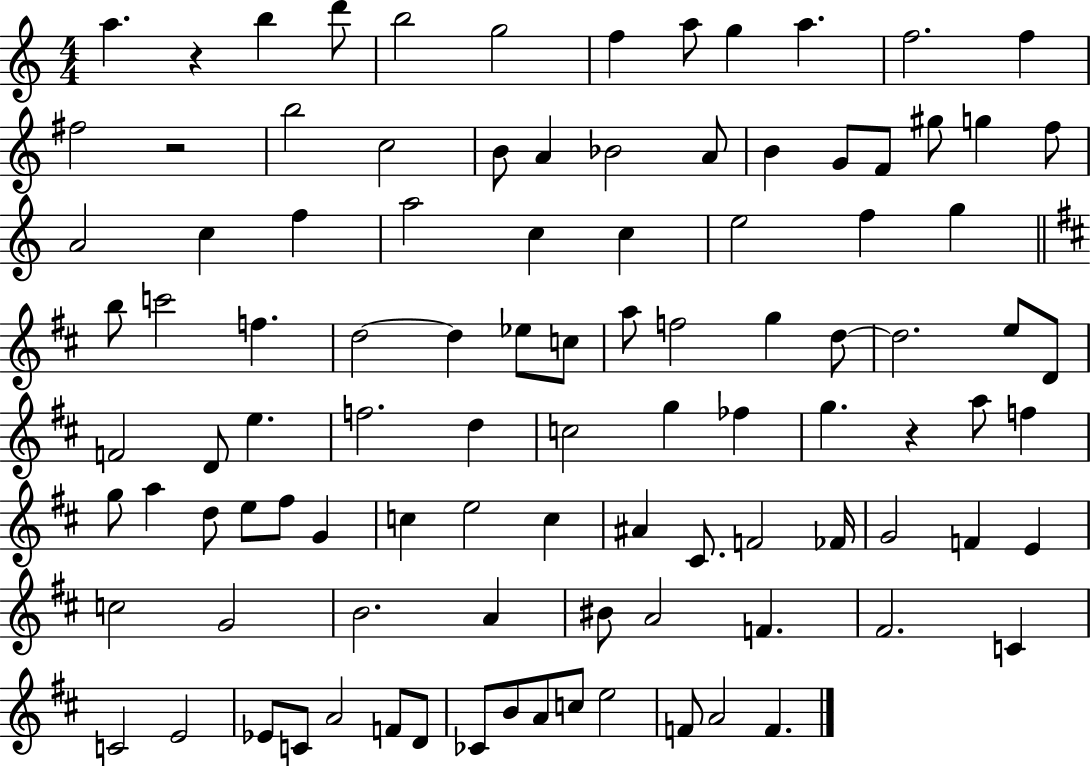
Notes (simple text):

A5/q. R/q B5/q D6/e B5/h G5/h F5/q A5/e G5/q A5/q. F5/h. F5/q F#5/h R/h B5/h C5/h B4/e A4/q Bb4/h A4/e B4/q G4/e F4/e G#5/e G5/q F5/e A4/h C5/q F5/q A5/h C5/q C5/q E5/h F5/q G5/q B5/e C6/h F5/q. D5/h D5/q Eb5/e C5/e A5/e F5/h G5/q D5/e D5/h. E5/e D4/e F4/h D4/e E5/q. F5/h. D5/q C5/h G5/q Fb5/q G5/q. R/q A5/e F5/q G5/e A5/q D5/e E5/e F#5/e G4/q C5/q E5/h C5/q A#4/q C#4/e. F4/h Fb4/s G4/h F4/q E4/q C5/h G4/h B4/h. A4/q B#4/e A4/h F4/q. F#4/h. C4/q C4/h E4/h Eb4/e C4/e A4/h F4/e D4/e Cb4/e B4/e A4/e C5/e E5/h F4/e A4/h F4/q.